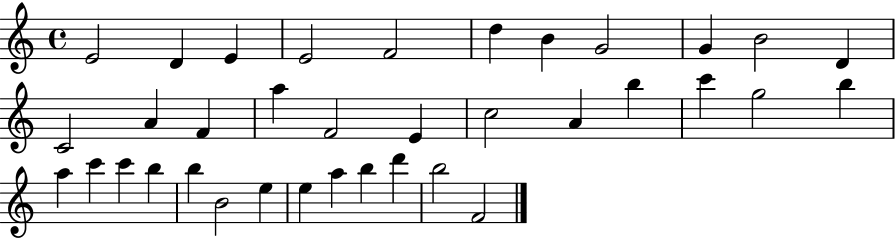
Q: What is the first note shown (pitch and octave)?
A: E4